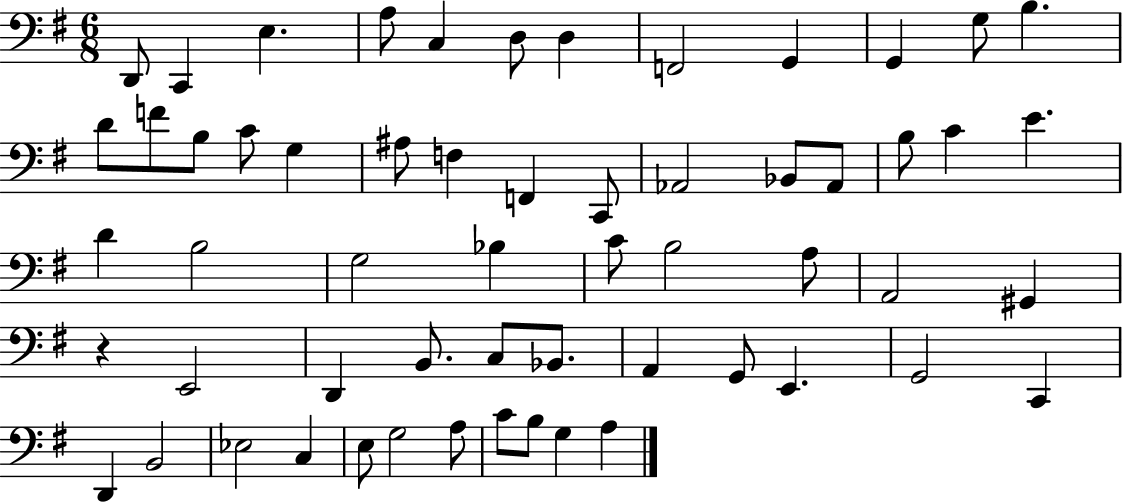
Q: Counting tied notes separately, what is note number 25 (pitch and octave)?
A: B3